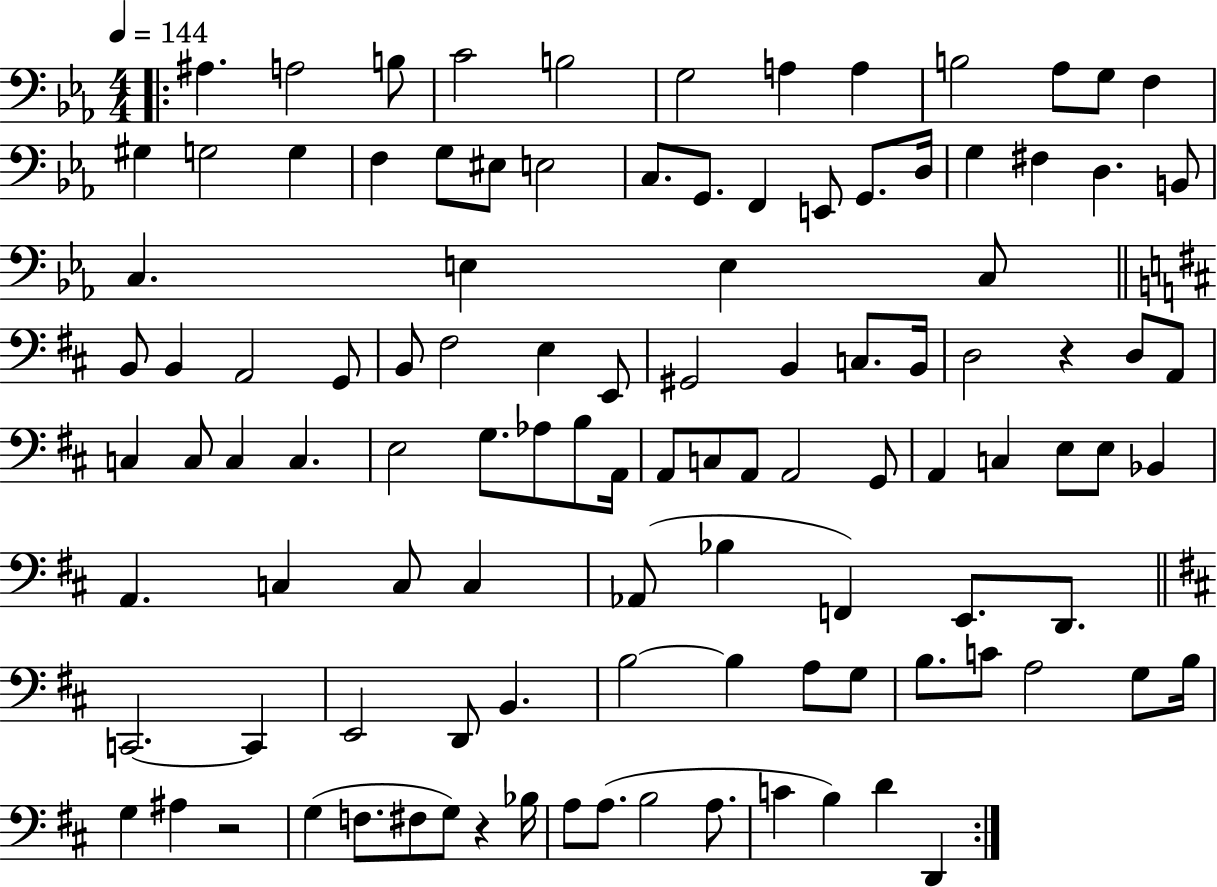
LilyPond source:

{
  \clef bass
  \numericTimeSignature
  \time 4/4
  \key ees \major
  \tempo 4 = 144
  \repeat volta 2 { \bar ".|:" ais4. a2 b8 | c'2 b2 | g2 a4 a4 | b2 aes8 g8 f4 | \break gis4 g2 g4 | f4 g8 eis8 e2 | c8. g,8. f,4 e,8 g,8. d16 | g4 fis4 d4. b,8 | \break c4. e4 e4 c8 | \bar "||" \break \key d \major b,8 b,4 a,2 g,8 | b,8 fis2 e4 e,8 | gis,2 b,4 c8. b,16 | d2 r4 d8 a,8 | \break c4 c8 c4 c4. | e2 g8. aes8 b8 a,16 | a,8 c8 a,8 a,2 g,8 | a,4 c4 e8 e8 bes,4 | \break a,4. c4 c8 c4 | aes,8( bes4 f,4) e,8. d,8. | \bar "||" \break \key d \major c,2.~ c,4 | e,2 d,8 b,4. | b2~ b4 a8 g8 | b8. c'8 a2 g8 b16 | \break g4 ais4 r2 | g4( f8. fis8 g8) r4 bes16 | a8 a8.( b2 a8. | c'4 b4) d'4 d,4 | \break }
}